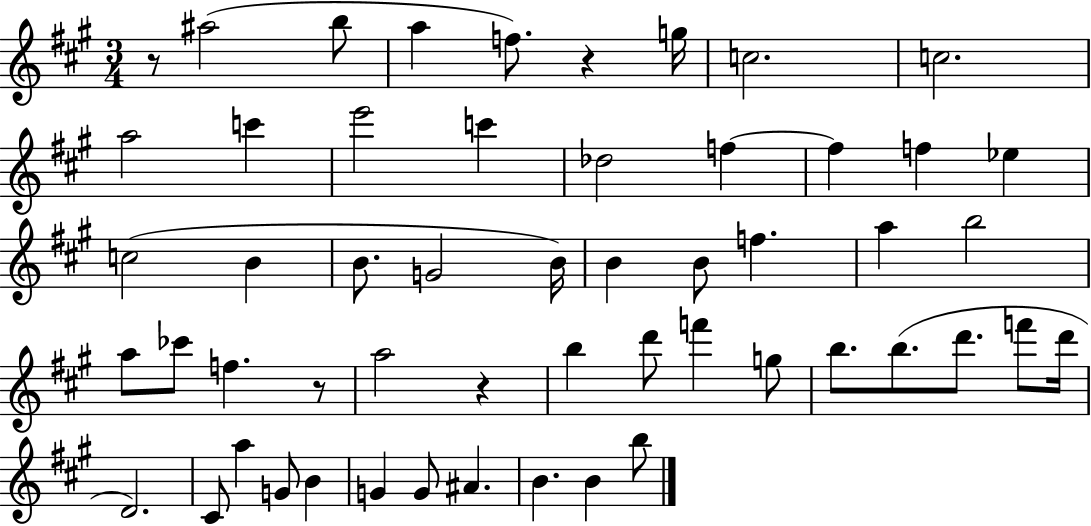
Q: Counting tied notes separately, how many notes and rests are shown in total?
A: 54